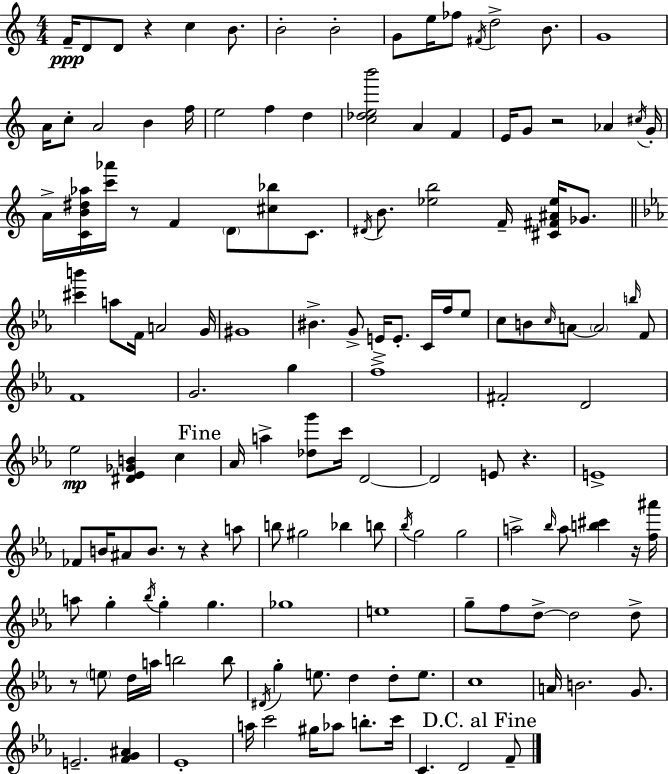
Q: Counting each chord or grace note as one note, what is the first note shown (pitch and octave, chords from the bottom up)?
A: F4